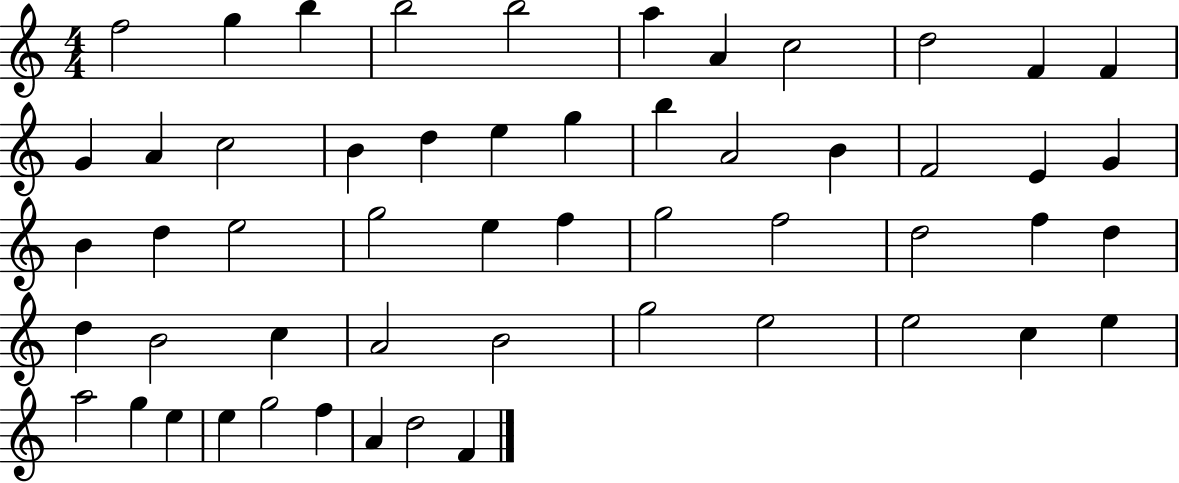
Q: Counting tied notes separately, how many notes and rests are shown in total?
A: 54